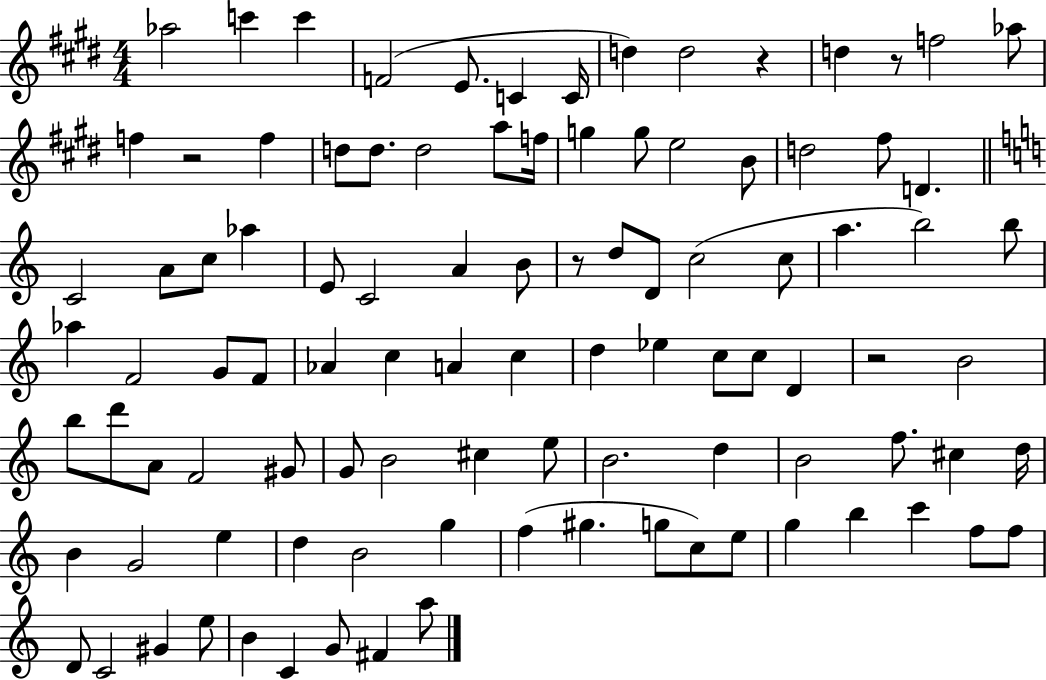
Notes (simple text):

Ab5/h C6/q C6/q F4/h E4/e. C4/q C4/s D5/q D5/h R/q D5/q R/e F5/h Ab5/e F5/q R/h F5/q D5/e D5/e. D5/h A5/e F5/s G5/q G5/e E5/h B4/e D5/h F#5/e D4/q. C4/h A4/e C5/e Ab5/q E4/e C4/h A4/q B4/e R/e D5/e D4/e C5/h C5/e A5/q. B5/h B5/e Ab5/q F4/h G4/e F4/e Ab4/q C5/q A4/q C5/q D5/q Eb5/q C5/e C5/e D4/q R/h B4/h B5/e D6/e A4/e F4/h G#4/e G4/e B4/h C#5/q E5/e B4/h. D5/q B4/h F5/e. C#5/q D5/s B4/q G4/h E5/q D5/q B4/h G5/q F5/q G#5/q. G5/e C5/e E5/e G5/q B5/q C6/q F5/e F5/e D4/e C4/h G#4/q E5/e B4/q C4/q G4/e F#4/q A5/e